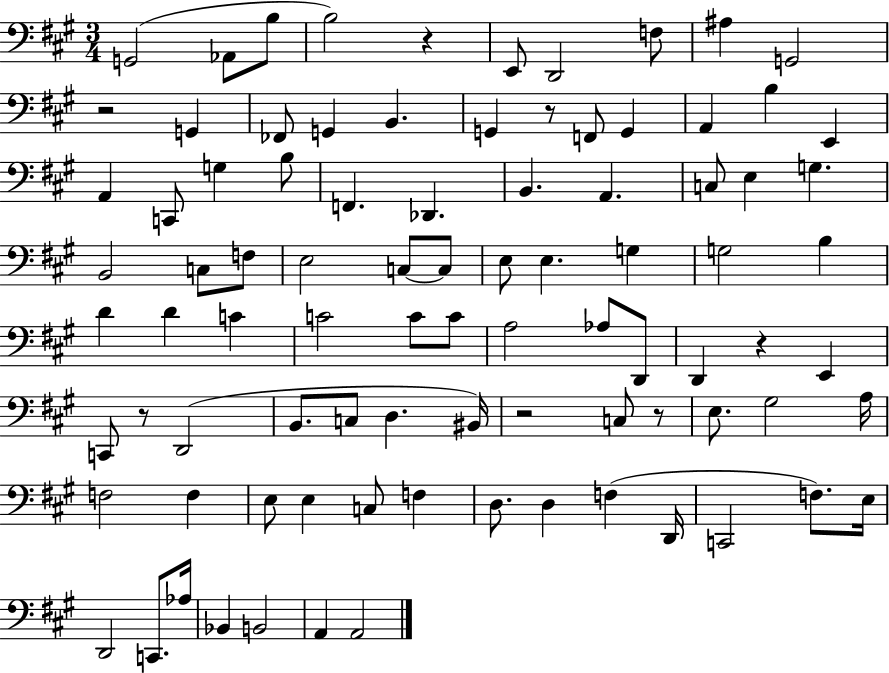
G2/h Ab2/e B3/e B3/h R/q E2/e D2/h F3/e A#3/q G2/h R/h G2/q Fb2/e G2/q B2/q. G2/q R/e F2/e G2/q A2/q B3/q E2/q A2/q C2/e G3/q B3/e F2/q. Db2/q. B2/q. A2/q. C3/e E3/q G3/q. B2/h C3/e F3/e E3/h C3/e C3/e E3/e E3/q. G3/q G3/h B3/q D4/q D4/q C4/q C4/h C4/e C4/e A3/h Ab3/e D2/e D2/q R/q E2/q C2/e R/e D2/h B2/e. C3/e D3/q. B#2/s R/h C3/e R/e E3/e. G#3/h A3/s F3/h F3/q E3/e E3/q C3/e F3/q D3/e. D3/q F3/q D2/s C2/h F3/e. E3/s D2/h C2/e. Ab3/s Bb2/q B2/h A2/q A2/h